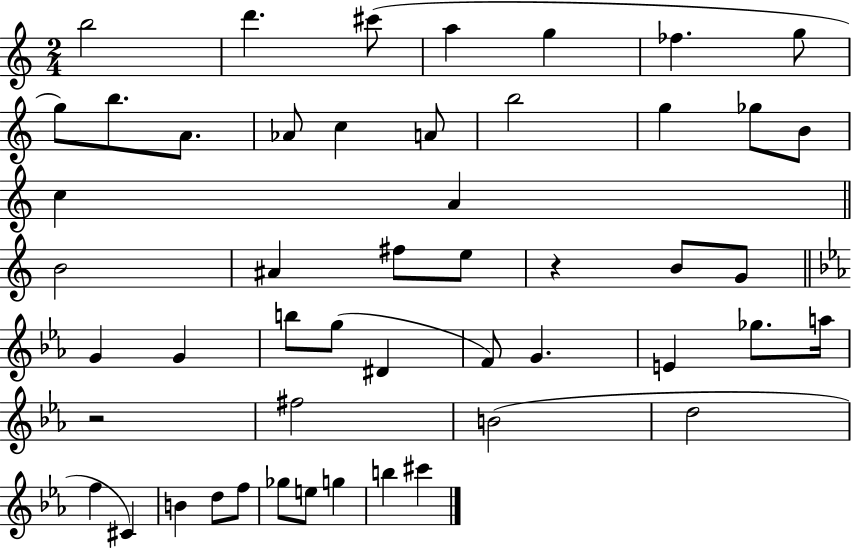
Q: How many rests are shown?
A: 2